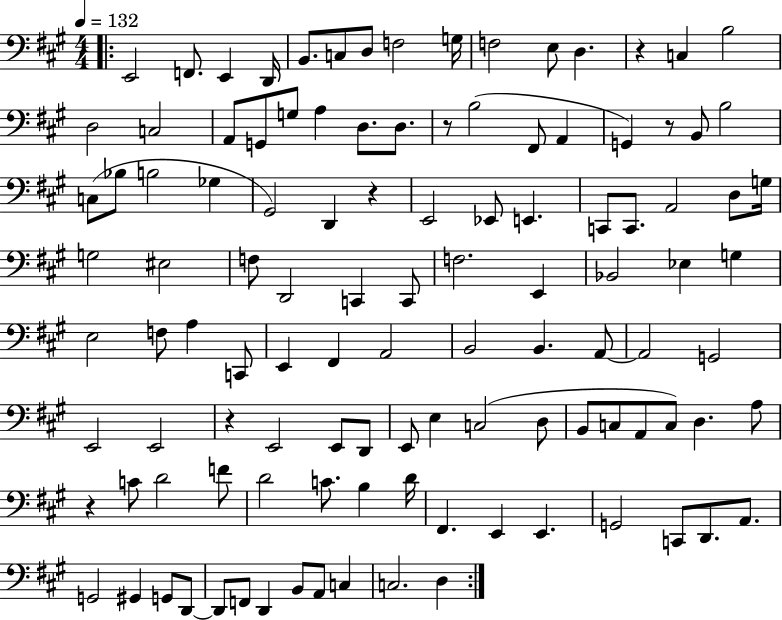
{
  \clef bass
  \numericTimeSignature
  \time 4/4
  \key a \major
  \tempo 4 = 132
  \repeat volta 2 { \bar ".|:" e,2 f,8. e,4 d,16 | b,8. c8 d8 f2 g16 | f2 e8 d4. | r4 c4 b2 | \break d2 c2 | a,8 g,8 g8 a4 d8. d8. | r8 b2( fis,8 a,4 | g,4) r8 b,8 b2 | \break c8( bes8 b2 ges4 | gis,2) d,4 r4 | e,2 ees,8 e,4. | c,8 c,8. a,2 d8 g16 | \break g2 eis2 | f8 d,2 c,4 c,8 | f2. e,4 | bes,2 ees4 g4 | \break e2 f8 a4 c,8 | e,4 fis,4 a,2 | b,2 b,4. a,8~ | a,2 g,2 | \break e,2 e,2 | r4 e,2 e,8 d,8 | e,8 e4 c2( d8 | b,8 c8 a,8 c8) d4. a8 | \break r4 c'8 d'2 f'8 | d'2 c'8. b4 d'16 | fis,4. e,4 e,4. | g,2 c,8 d,8. a,8. | \break g,2 gis,4 g,8 d,8~ | d,8 f,8 d,4 b,8 a,8 c4 | c2. d4 | }
}